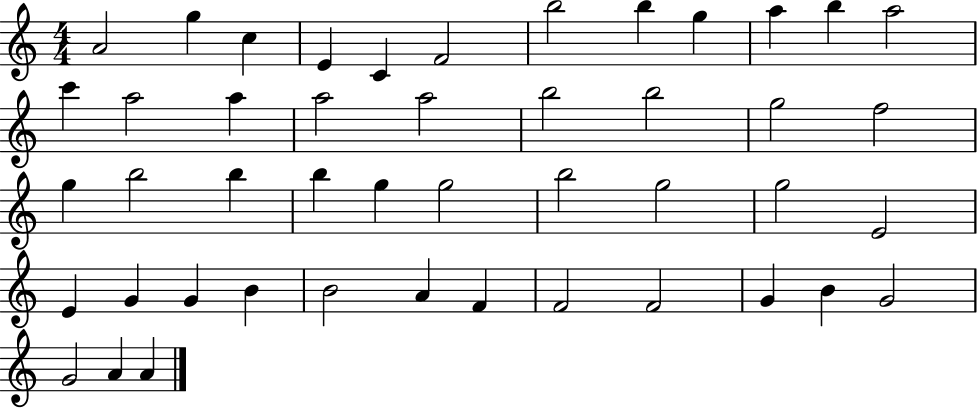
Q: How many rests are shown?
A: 0